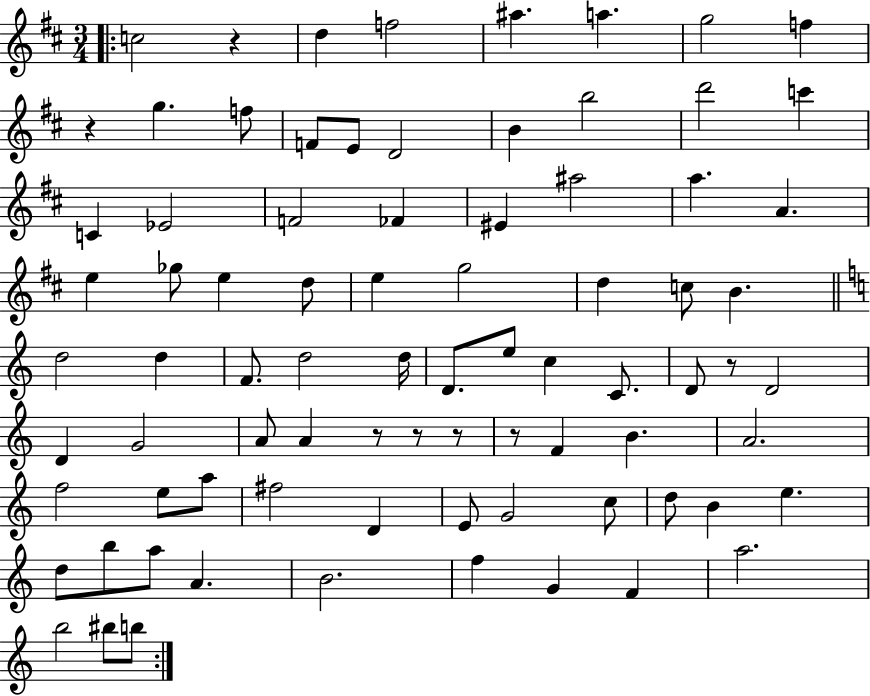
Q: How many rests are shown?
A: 7